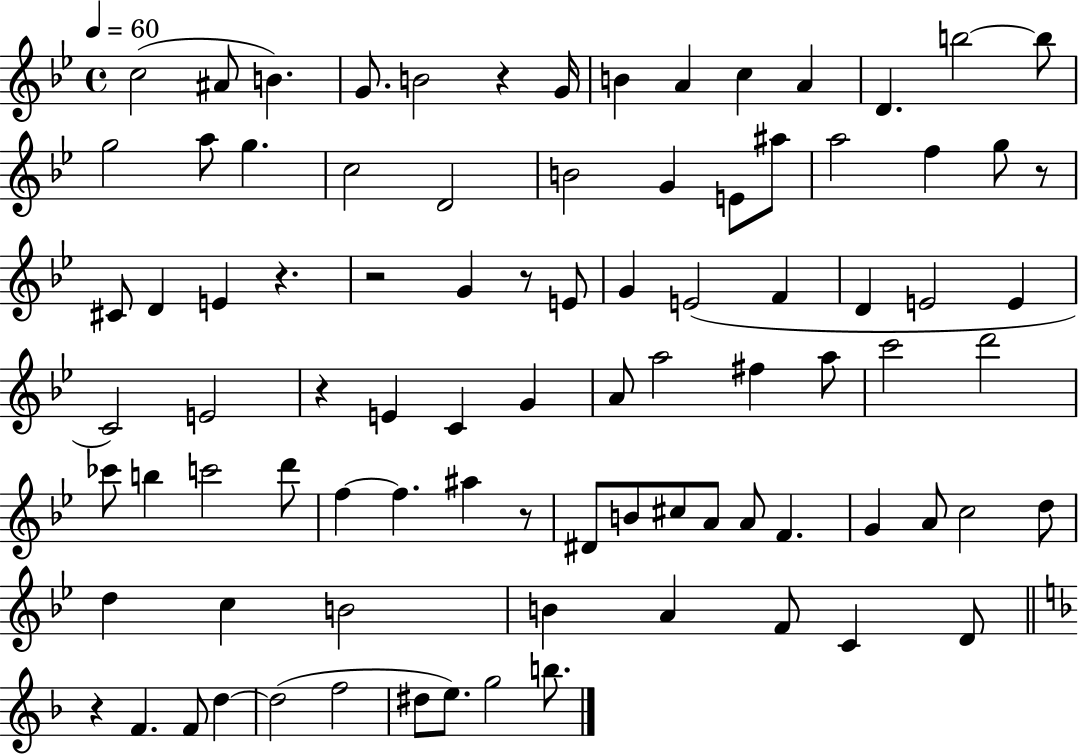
X:1
T:
M:C
L:1/8
Q:1/4=60
K:Bb
(c4 ^A =B3) | G3/2 =B4 z2 G/2 | =B2 A2 c2 A2 | D3 =b4- =b |
g4 a g3 | c4 D4 | =B4 G2 =E ^a | a4 f2 g z |
^C D2 =E2 z3 | z4 G2 z =E | G2 (=E4 F2 | D2 =E4 =E2 |
C4) =E4 | z2 =E2 C2 G2 | A a4 ^f2 a | c'4 d'4 |
_c' =b2 =c'4 d' | f2- f3 ^a2 z | ^D =B ^c A A F3 | G2 A c4 d |
d2 c2 =B4 | =B2 A2 F C2 D ||
K:F
z2 F3 F d2- | (d4 f4 | ^d e3/2) g4 =b3/2 |]